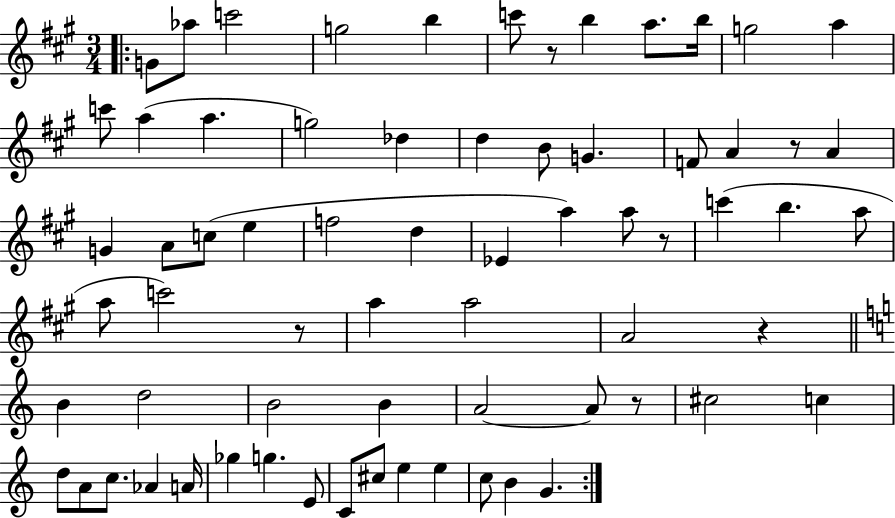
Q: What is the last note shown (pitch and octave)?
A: G4